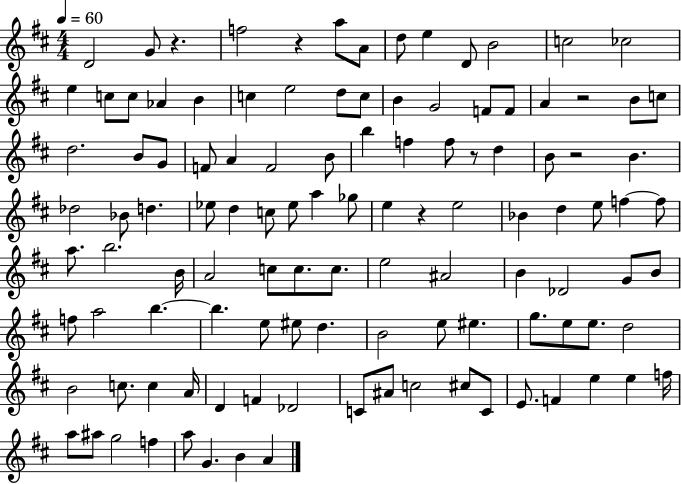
D4/h G4/e R/q. F5/h R/q A5/e A4/e D5/e E5/q D4/e B4/h C5/h Cb5/h E5/q C5/e C5/e Ab4/q B4/q C5/q E5/h D5/e C5/e B4/q G4/h F4/e F4/e A4/q R/h B4/e C5/e D5/h. B4/e G4/e F4/e A4/q F4/h B4/e B5/q F5/q F5/e R/e D5/q B4/e R/h B4/q. Db5/h Bb4/e D5/q. Eb5/e D5/q C5/e Eb5/e A5/q Gb5/e E5/q R/q E5/h Bb4/q D5/q E5/e F5/q F5/e A5/e. B5/h. B4/s A4/h C5/e C5/e. C5/e. E5/h A#4/h B4/q Db4/h G4/e B4/e F5/e A5/h B5/q. B5/q. E5/e E#5/e D5/q. B4/h E5/e E#5/q. G5/e. E5/e E5/e. D5/h B4/h C5/e. C5/q A4/s D4/q F4/q Db4/h C4/e A#4/e C5/h C#5/e C4/e E4/e. F4/q E5/q E5/q F5/s A5/e A#5/e G5/h F5/q A5/e G4/q. B4/q A4/q